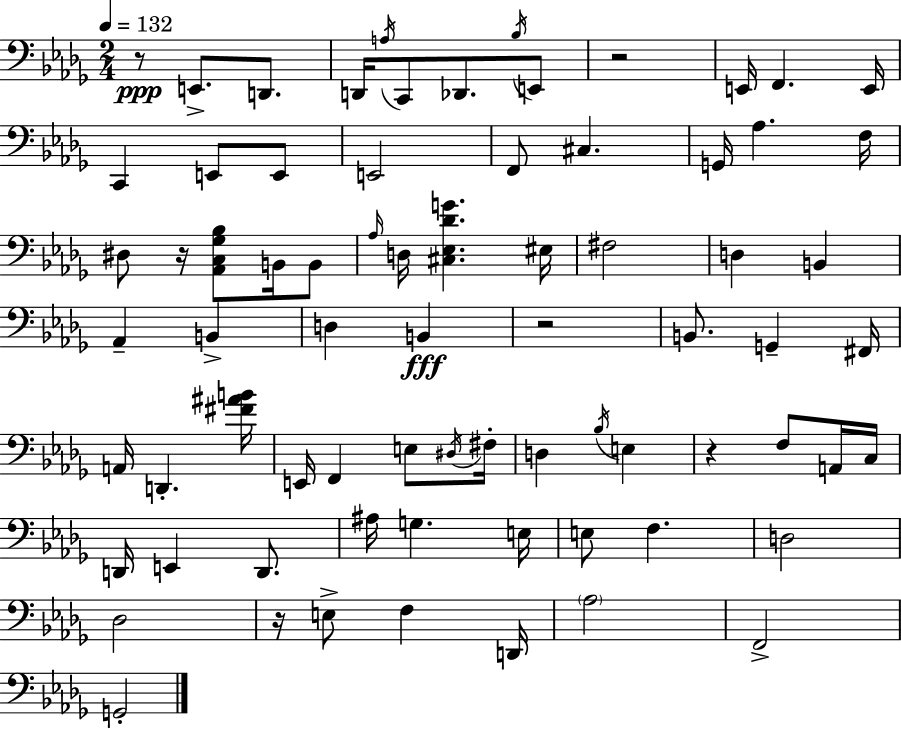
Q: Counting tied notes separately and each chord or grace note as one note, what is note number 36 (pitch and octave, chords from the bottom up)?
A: B2